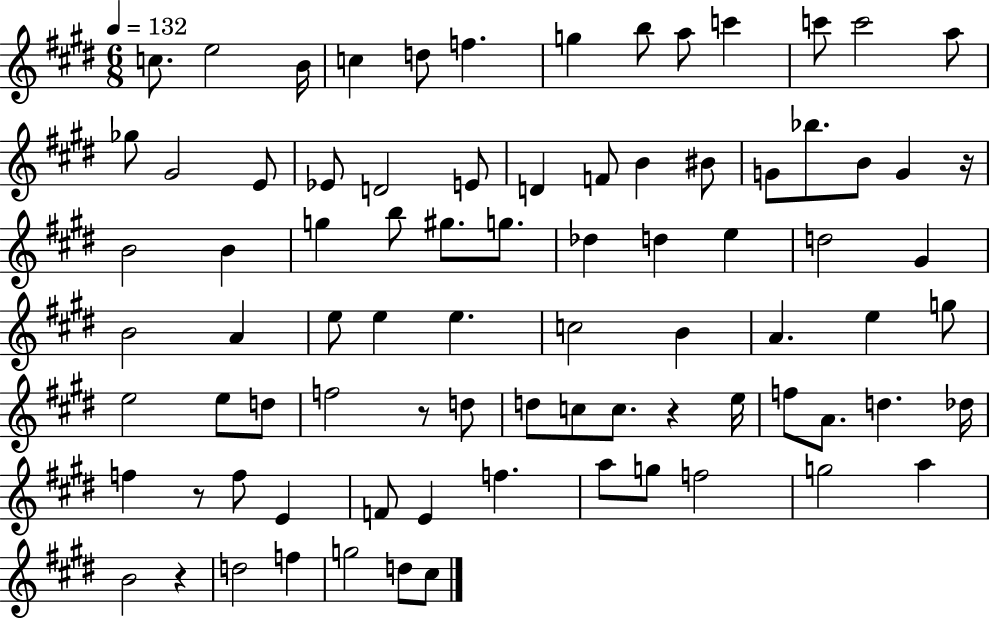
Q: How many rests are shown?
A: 5